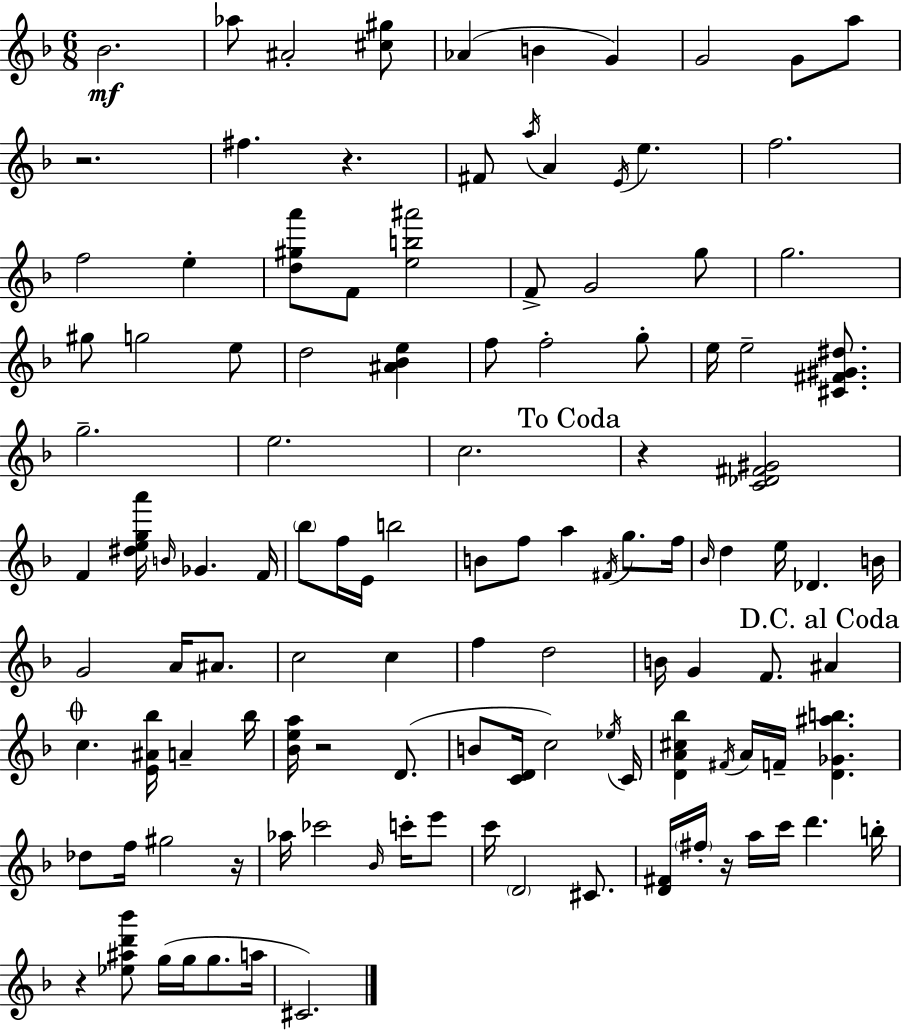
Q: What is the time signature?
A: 6/8